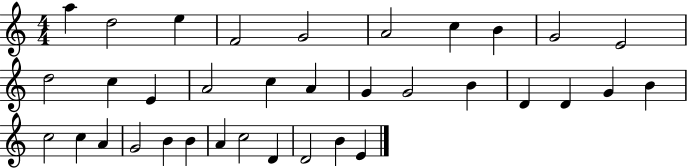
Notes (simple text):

A5/q D5/h E5/q F4/h G4/h A4/h C5/q B4/q G4/h E4/h D5/h C5/q E4/q A4/h C5/q A4/q G4/q G4/h B4/q D4/q D4/q G4/q B4/q C5/h C5/q A4/q G4/h B4/q B4/q A4/q C5/h D4/q D4/h B4/q E4/q